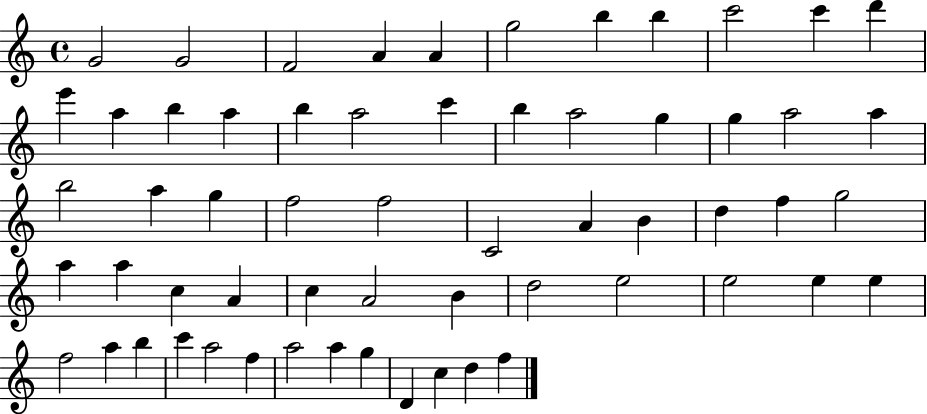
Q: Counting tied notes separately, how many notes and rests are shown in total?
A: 60